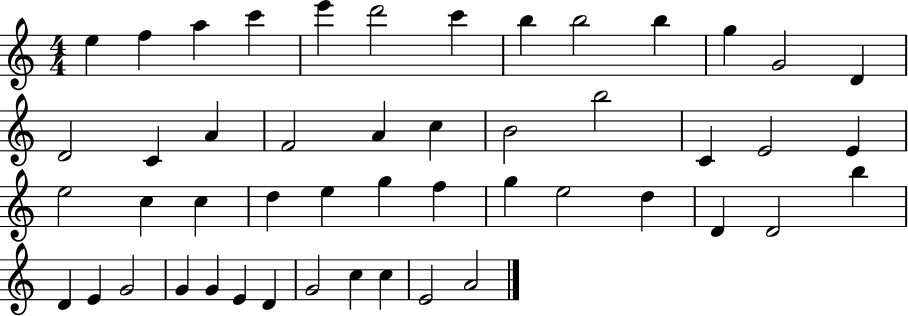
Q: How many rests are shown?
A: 0